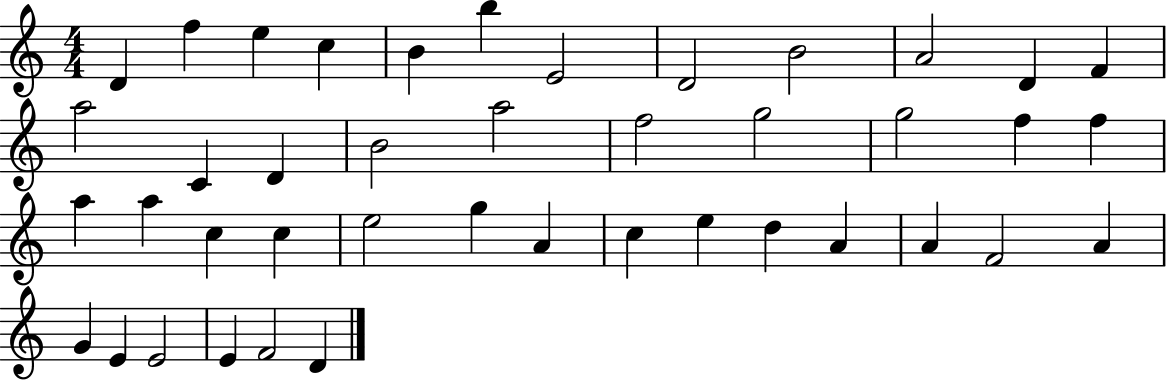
D4/q F5/q E5/q C5/q B4/q B5/q E4/h D4/h B4/h A4/h D4/q F4/q A5/h C4/q D4/q B4/h A5/h F5/h G5/h G5/h F5/q F5/q A5/q A5/q C5/q C5/q E5/h G5/q A4/q C5/q E5/q D5/q A4/q A4/q F4/h A4/q G4/q E4/q E4/h E4/q F4/h D4/q